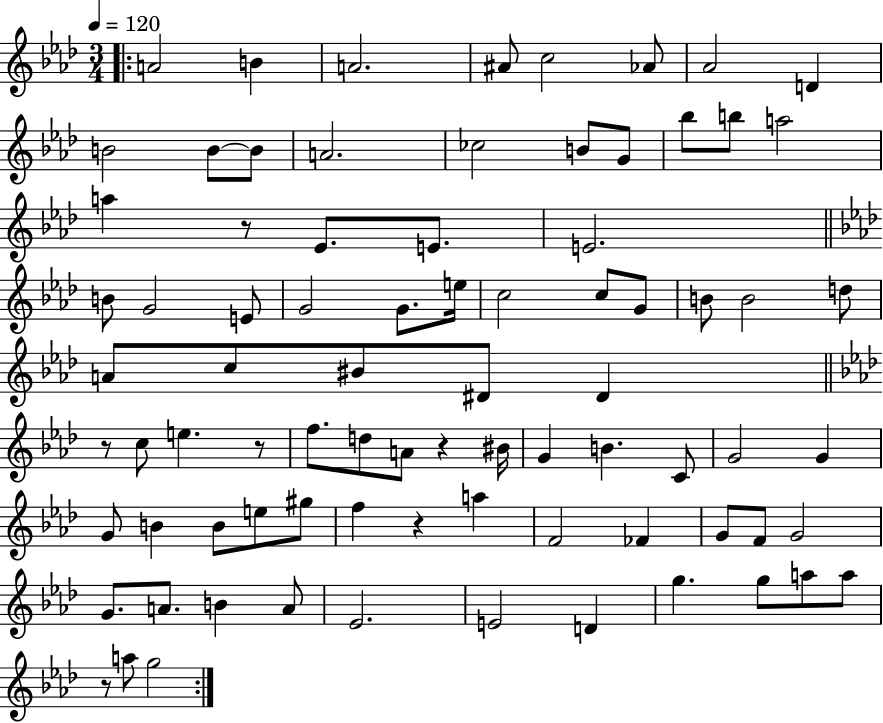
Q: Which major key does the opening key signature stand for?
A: Ab major